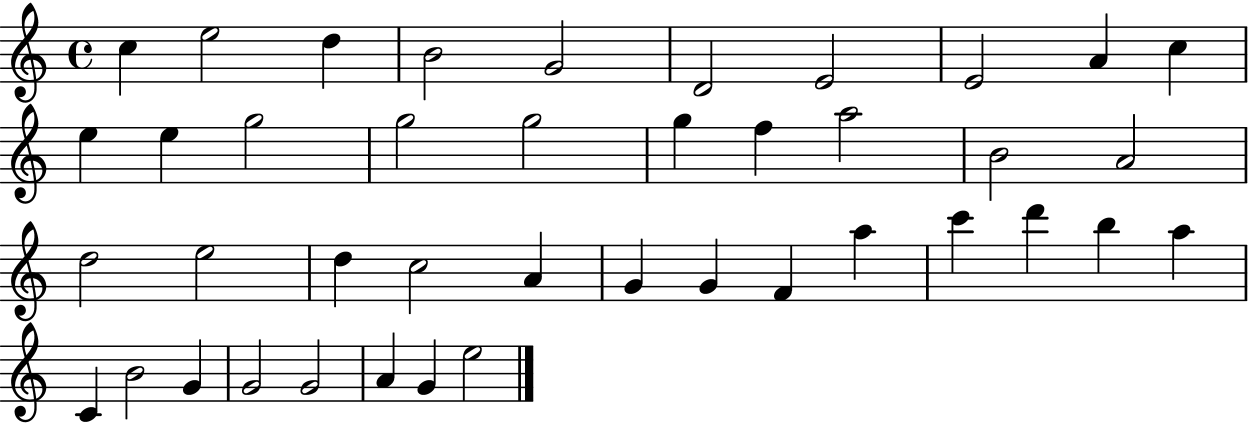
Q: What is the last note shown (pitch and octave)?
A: E5